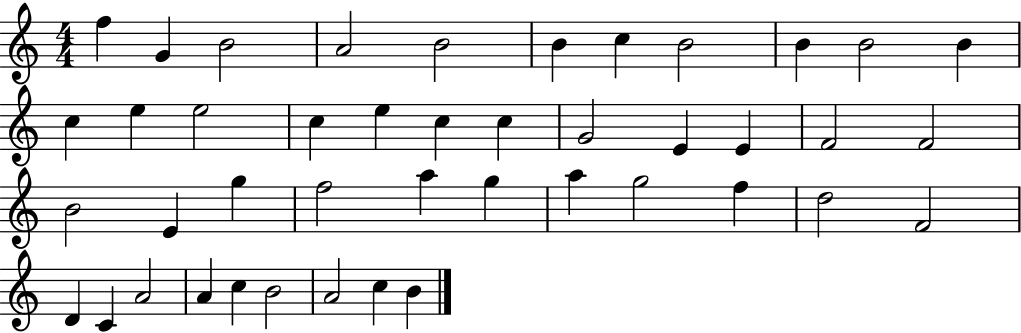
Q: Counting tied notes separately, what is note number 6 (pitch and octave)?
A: B4